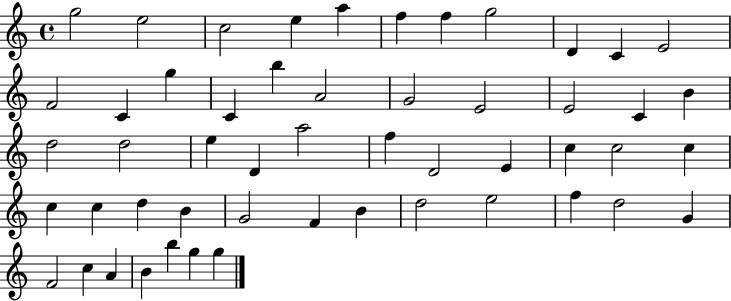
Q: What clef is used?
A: treble